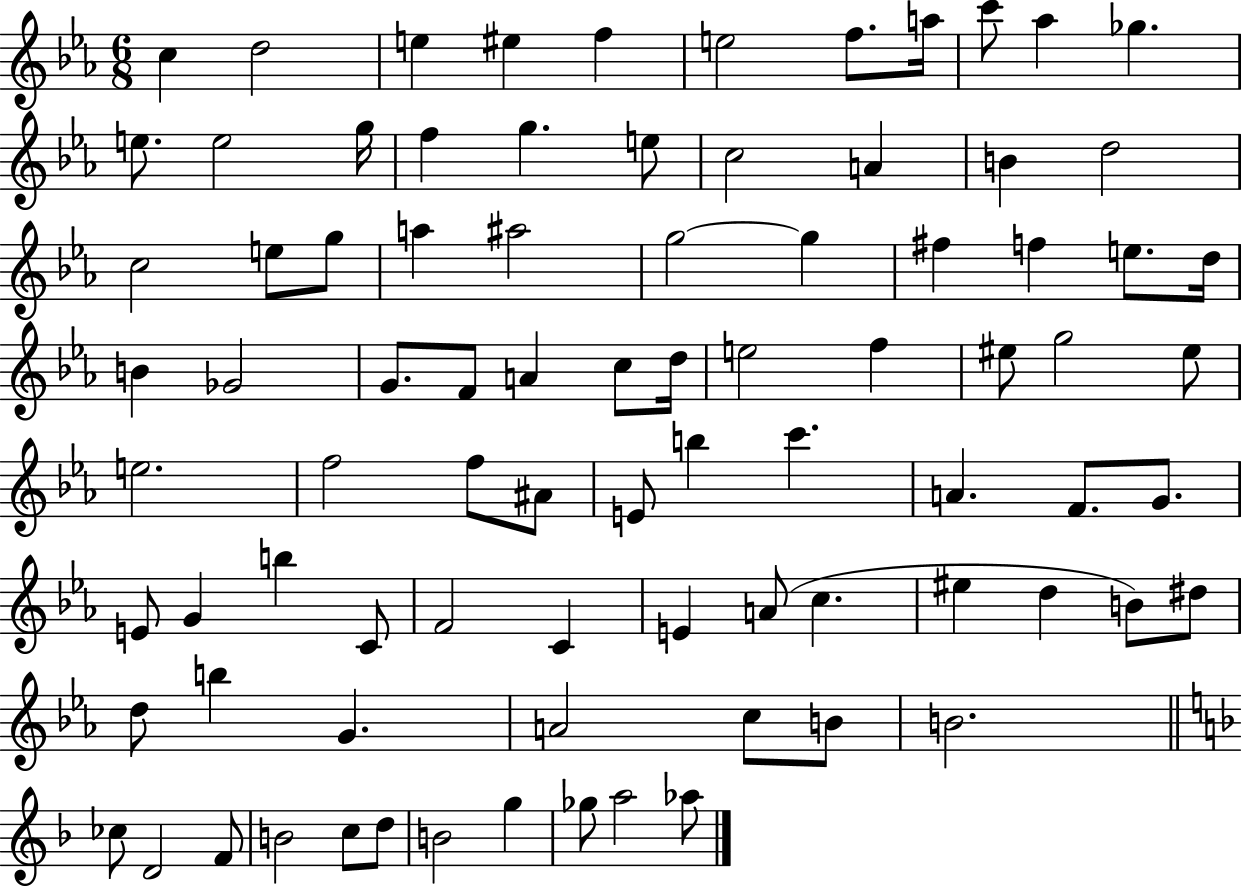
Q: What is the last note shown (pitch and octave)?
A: Ab5